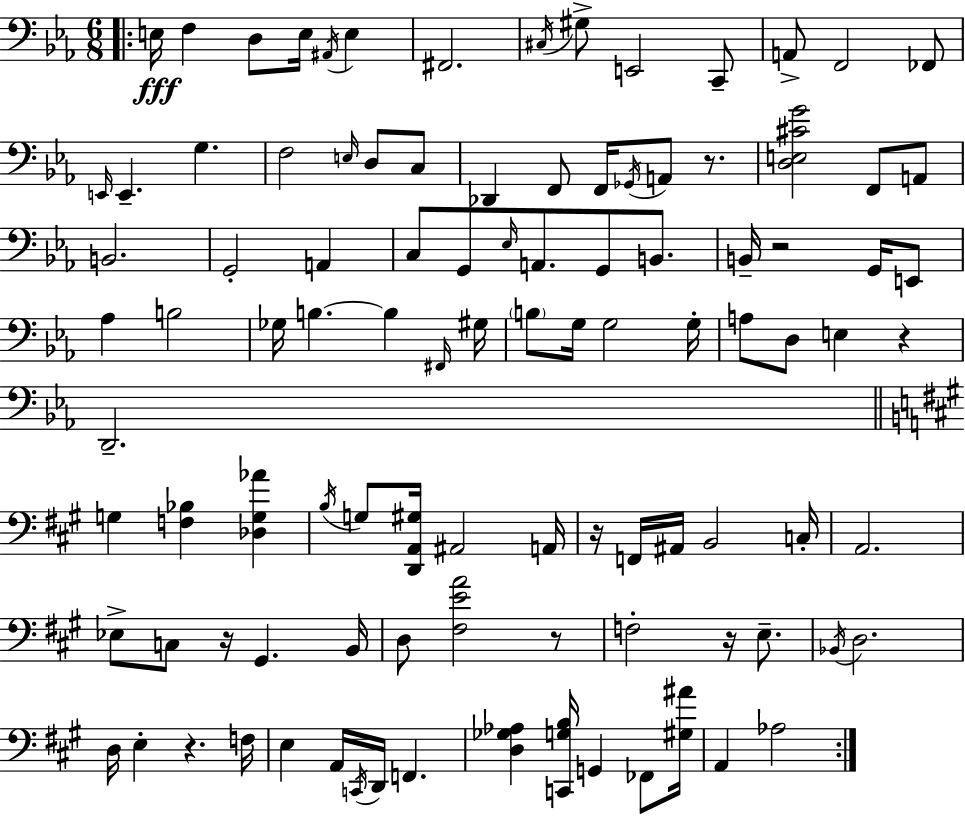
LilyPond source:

{
  \clef bass
  \numericTimeSignature
  \time 6/8
  \key c \minor
  \repeat volta 2 { \bar ".|:" e16\fff f4 d8 e16 \acciaccatura { ais,16 } e4 | fis,2. | \acciaccatura { cis16 } gis8-> e,2 c,8-- | a,8-> f,2 fes,8 | \break \grace { e,16 } e,4.-- g4. | f2 \grace { e16 } d8 c8 | des,4 f,8 f,16 \acciaccatura { ges,16 } a,8 r8. | <d e cis' g'>2 f,8 a,8 | \break b,2. | g,2-. a,4 | c8 g,8 \grace { ees16 } a,8. g,8 b,8. | b,16-- r2 g,16 e,8 | \break aes4 b2 | ges16 b4.~ b4 \grace { fis,16 } gis16 | \parenthesize b8 g16 g2 g16-. | a8 d8 e4 r4 | \break d,2.-- | \bar "||" \break \key a \major g4 <f bes>4 <des g aes'>4 | \acciaccatura { b16 } g8 <d, a, gis>16 ais,2 a,16 | r16 f,16 ais,16 b,2 c16-. | a,2. | \break ees8-> c8 r16 gis,4. b,16 | d8 <fis e' a'>2 r8 | f2-. r16 e8.-- | \acciaccatura { bes,16 } d2. | \break d16 e4-. r4. f16 | e4 a,16 \acciaccatura { c,16 } d,16 f,4. | <d ges aes>4 <c, g b>16 g,4 fes,8 <gis ais'>16 | a,4 aes2 | \break }
}